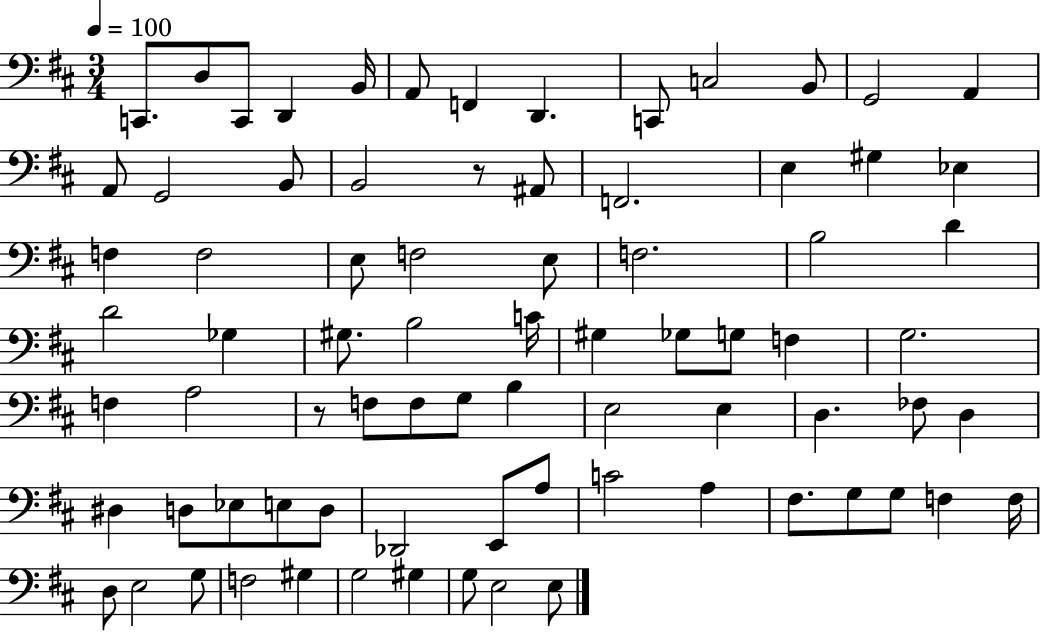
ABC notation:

X:1
T:
M:3/4
L:1/8
Q:1/4=100
K:D clef=bass
=C,,3/2 D, =C,, D,,2 B,,/2 | A,, =F,,2 D,,3 | =C,, =C,4 B,, | G,,4 A,,2 |
A,, G,,4 B,, | B,,4 z ^A,, | =F,,6 | E,2 ^G,2 _E,2 |
=F,2 =F,4 | E, =F,4 E, | =F,6 | B,4 D2 |
D4 _G,2 | ^G,3/2 B,4 =C/2 | ^G,2 _G, =G, =F,2 | G,6 |
=F,2 A,4 | z =F, =F, G, B,2 | E,4 E,2 | D,3 _F, D,2 |
^D,2 =D, _E, =E, =D, | _D,,4 E,, A, | =C4 A,2 | F,3/2 G, G, =F,2 =F,/2 |
D, E,4 G, | =F,4 ^G,2 | G,4 ^G,2 | G, E,4 E, |]